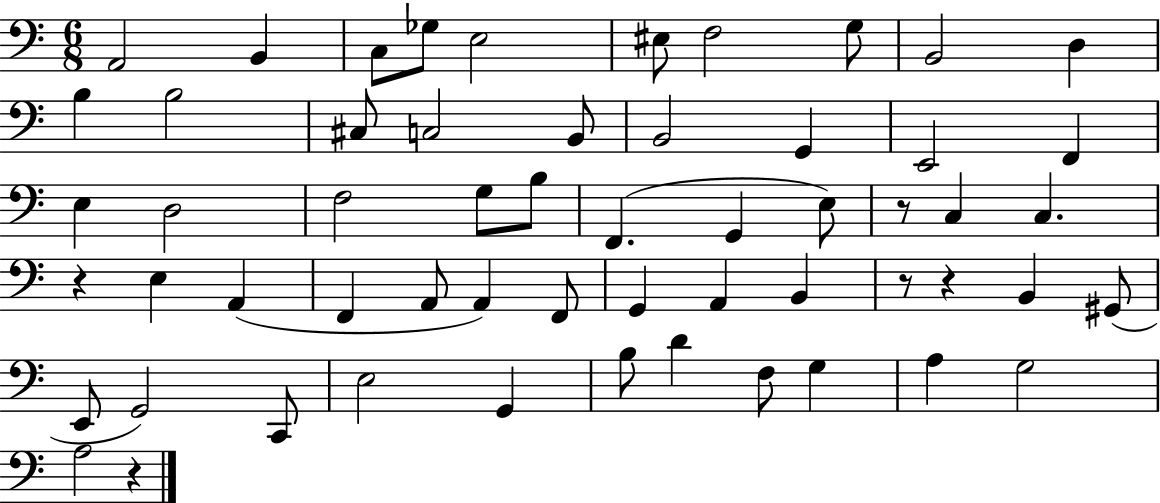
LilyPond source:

{
  \clef bass
  \numericTimeSignature
  \time 6/8
  \key c \major
  a,2 b,4 | c8 ges8 e2 | eis8 f2 g8 | b,2 d4 | \break b4 b2 | cis8 c2 b,8 | b,2 g,4 | e,2 f,4 | \break e4 d2 | f2 g8 b8 | f,4.( g,4 e8) | r8 c4 c4. | \break r4 e4 a,4( | f,4 a,8 a,4) f,8 | g,4 a,4 b,4 | r8 r4 b,4 gis,8( | \break e,8 g,2) c,8 | e2 g,4 | b8 d'4 f8 g4 | a4 g2 | \break a2 r4 | \bar "|."
}